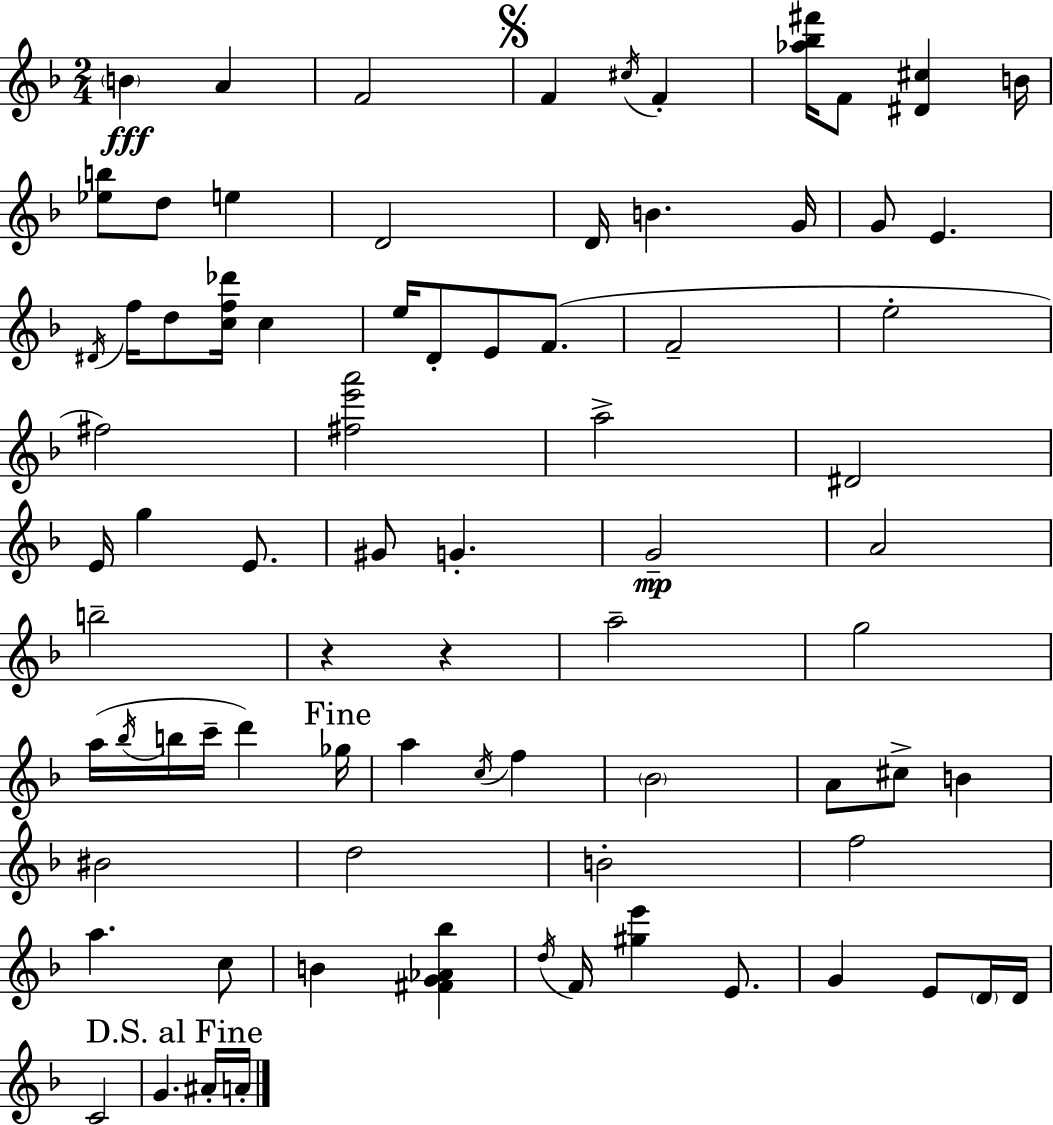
B4/q A4/q F4/h F4/q {C#5/s} F4/q [Ab5,Bb5,F#6]/s F4/e [D#4,C#5]/q B4/s [Eb5,B5]/e D5/e E5/q D4/h D4/s B4/q. G4/s G4/e E4/q. {D#4/s} F5/s D5/e [C5,F5,Db6]/s C5/q E5/s D4/e E4/e F4/e. F4/h E5/h F#5/h [F#5,E6,A6]/h A5/h D#4/h E4/s G5/q E4/e. G#4/e G4/q. G4/h A4/h B5/h R/q R/q A5/h G5/h A5/s {Bb5/s} B5/s C6/s D6/q Gb5/s A5/q {C5/s} F5/q Bb4/h A4/e C#5/e B4/q B#4/h D5/h B4/h F5/h A5/q. C5/e B4/q [F#4,G4,Ab4,Bb5]/q {D5/s} F4/s [G#5,E6]/q E4/e. G4/q E4/e D4/s D4/s C4/h G4/q. A#4/s A4/s